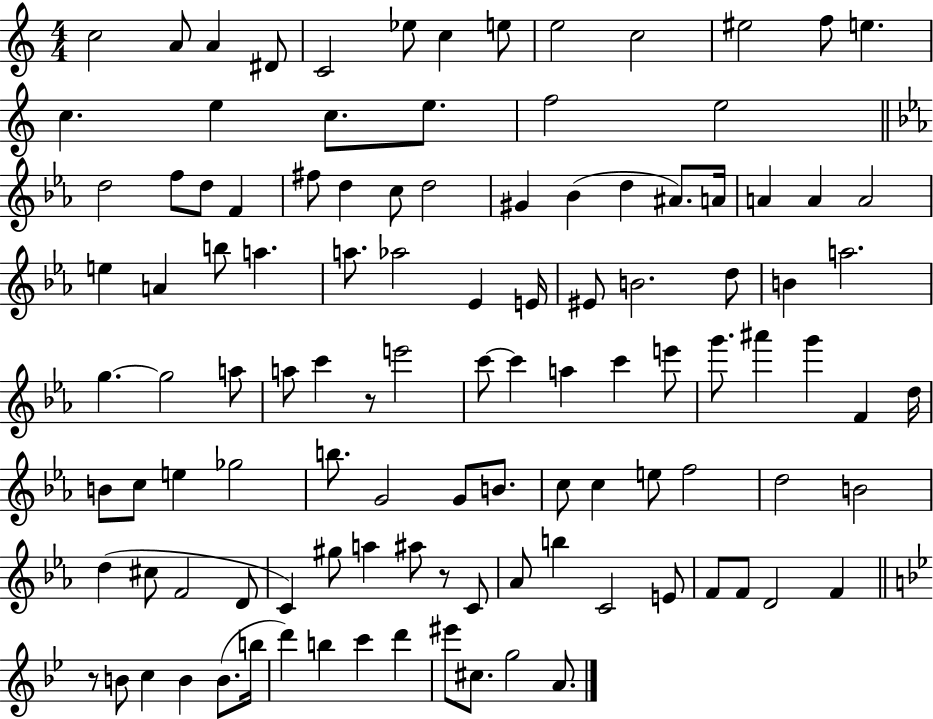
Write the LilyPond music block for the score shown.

{
  \clef treble
  \numericTimeSignature
  \time 4/4
  \key c \major
  c''2 a'8 a'4 dis'8 | c'2 ees''8 c''4 e''8 | e''2 c''2 | eis''2 f''8 e''4. | \break c''4. e''4 c''8. e''8. | f''2 e''2 | \bar "||" \break \key ees \major d''2 f''8 d''8 f'4 | fis''8 d''4 c''8 d''2 | gis'4 bes'4( d''4 ais'8.) a'16 | a'4 a'4 a'2 | \break e''4 a'4 b''8 a''4. | a''8. aes''2 ees'4 e'16 | eis'8 b'2. d''8 | b'4 a''2. | \break g''4.~ g''2 a''8 | a''8 c'''4 r8 e'''2 | c'''8~ c'''4 a''4 c'''4 e'''8 | g'''8. ais'''4 g'''4 f'4 d''16 | \break b'8 c''8 e''4 ges''2 | b''8. g'2 g'8 b'8. | c''8 c''4 e''8 f''2 | d''2 b'2 | \break d''4( cis''8 f'2 d'8 | c'4) gis''8 a''4 ais''8 r8 c'8 | aes'8 b''4 c'2 e'8 | f'8 f'8 d'2 f'4 | \break \bar "||" \break \key bes \major r8 b'8 c''4 b'4 b'8.( b''16 | d'''4) b''4 c'''4 d'''4 | eis'''8 cis''8. g''2 a'8. | \bar "|."
}